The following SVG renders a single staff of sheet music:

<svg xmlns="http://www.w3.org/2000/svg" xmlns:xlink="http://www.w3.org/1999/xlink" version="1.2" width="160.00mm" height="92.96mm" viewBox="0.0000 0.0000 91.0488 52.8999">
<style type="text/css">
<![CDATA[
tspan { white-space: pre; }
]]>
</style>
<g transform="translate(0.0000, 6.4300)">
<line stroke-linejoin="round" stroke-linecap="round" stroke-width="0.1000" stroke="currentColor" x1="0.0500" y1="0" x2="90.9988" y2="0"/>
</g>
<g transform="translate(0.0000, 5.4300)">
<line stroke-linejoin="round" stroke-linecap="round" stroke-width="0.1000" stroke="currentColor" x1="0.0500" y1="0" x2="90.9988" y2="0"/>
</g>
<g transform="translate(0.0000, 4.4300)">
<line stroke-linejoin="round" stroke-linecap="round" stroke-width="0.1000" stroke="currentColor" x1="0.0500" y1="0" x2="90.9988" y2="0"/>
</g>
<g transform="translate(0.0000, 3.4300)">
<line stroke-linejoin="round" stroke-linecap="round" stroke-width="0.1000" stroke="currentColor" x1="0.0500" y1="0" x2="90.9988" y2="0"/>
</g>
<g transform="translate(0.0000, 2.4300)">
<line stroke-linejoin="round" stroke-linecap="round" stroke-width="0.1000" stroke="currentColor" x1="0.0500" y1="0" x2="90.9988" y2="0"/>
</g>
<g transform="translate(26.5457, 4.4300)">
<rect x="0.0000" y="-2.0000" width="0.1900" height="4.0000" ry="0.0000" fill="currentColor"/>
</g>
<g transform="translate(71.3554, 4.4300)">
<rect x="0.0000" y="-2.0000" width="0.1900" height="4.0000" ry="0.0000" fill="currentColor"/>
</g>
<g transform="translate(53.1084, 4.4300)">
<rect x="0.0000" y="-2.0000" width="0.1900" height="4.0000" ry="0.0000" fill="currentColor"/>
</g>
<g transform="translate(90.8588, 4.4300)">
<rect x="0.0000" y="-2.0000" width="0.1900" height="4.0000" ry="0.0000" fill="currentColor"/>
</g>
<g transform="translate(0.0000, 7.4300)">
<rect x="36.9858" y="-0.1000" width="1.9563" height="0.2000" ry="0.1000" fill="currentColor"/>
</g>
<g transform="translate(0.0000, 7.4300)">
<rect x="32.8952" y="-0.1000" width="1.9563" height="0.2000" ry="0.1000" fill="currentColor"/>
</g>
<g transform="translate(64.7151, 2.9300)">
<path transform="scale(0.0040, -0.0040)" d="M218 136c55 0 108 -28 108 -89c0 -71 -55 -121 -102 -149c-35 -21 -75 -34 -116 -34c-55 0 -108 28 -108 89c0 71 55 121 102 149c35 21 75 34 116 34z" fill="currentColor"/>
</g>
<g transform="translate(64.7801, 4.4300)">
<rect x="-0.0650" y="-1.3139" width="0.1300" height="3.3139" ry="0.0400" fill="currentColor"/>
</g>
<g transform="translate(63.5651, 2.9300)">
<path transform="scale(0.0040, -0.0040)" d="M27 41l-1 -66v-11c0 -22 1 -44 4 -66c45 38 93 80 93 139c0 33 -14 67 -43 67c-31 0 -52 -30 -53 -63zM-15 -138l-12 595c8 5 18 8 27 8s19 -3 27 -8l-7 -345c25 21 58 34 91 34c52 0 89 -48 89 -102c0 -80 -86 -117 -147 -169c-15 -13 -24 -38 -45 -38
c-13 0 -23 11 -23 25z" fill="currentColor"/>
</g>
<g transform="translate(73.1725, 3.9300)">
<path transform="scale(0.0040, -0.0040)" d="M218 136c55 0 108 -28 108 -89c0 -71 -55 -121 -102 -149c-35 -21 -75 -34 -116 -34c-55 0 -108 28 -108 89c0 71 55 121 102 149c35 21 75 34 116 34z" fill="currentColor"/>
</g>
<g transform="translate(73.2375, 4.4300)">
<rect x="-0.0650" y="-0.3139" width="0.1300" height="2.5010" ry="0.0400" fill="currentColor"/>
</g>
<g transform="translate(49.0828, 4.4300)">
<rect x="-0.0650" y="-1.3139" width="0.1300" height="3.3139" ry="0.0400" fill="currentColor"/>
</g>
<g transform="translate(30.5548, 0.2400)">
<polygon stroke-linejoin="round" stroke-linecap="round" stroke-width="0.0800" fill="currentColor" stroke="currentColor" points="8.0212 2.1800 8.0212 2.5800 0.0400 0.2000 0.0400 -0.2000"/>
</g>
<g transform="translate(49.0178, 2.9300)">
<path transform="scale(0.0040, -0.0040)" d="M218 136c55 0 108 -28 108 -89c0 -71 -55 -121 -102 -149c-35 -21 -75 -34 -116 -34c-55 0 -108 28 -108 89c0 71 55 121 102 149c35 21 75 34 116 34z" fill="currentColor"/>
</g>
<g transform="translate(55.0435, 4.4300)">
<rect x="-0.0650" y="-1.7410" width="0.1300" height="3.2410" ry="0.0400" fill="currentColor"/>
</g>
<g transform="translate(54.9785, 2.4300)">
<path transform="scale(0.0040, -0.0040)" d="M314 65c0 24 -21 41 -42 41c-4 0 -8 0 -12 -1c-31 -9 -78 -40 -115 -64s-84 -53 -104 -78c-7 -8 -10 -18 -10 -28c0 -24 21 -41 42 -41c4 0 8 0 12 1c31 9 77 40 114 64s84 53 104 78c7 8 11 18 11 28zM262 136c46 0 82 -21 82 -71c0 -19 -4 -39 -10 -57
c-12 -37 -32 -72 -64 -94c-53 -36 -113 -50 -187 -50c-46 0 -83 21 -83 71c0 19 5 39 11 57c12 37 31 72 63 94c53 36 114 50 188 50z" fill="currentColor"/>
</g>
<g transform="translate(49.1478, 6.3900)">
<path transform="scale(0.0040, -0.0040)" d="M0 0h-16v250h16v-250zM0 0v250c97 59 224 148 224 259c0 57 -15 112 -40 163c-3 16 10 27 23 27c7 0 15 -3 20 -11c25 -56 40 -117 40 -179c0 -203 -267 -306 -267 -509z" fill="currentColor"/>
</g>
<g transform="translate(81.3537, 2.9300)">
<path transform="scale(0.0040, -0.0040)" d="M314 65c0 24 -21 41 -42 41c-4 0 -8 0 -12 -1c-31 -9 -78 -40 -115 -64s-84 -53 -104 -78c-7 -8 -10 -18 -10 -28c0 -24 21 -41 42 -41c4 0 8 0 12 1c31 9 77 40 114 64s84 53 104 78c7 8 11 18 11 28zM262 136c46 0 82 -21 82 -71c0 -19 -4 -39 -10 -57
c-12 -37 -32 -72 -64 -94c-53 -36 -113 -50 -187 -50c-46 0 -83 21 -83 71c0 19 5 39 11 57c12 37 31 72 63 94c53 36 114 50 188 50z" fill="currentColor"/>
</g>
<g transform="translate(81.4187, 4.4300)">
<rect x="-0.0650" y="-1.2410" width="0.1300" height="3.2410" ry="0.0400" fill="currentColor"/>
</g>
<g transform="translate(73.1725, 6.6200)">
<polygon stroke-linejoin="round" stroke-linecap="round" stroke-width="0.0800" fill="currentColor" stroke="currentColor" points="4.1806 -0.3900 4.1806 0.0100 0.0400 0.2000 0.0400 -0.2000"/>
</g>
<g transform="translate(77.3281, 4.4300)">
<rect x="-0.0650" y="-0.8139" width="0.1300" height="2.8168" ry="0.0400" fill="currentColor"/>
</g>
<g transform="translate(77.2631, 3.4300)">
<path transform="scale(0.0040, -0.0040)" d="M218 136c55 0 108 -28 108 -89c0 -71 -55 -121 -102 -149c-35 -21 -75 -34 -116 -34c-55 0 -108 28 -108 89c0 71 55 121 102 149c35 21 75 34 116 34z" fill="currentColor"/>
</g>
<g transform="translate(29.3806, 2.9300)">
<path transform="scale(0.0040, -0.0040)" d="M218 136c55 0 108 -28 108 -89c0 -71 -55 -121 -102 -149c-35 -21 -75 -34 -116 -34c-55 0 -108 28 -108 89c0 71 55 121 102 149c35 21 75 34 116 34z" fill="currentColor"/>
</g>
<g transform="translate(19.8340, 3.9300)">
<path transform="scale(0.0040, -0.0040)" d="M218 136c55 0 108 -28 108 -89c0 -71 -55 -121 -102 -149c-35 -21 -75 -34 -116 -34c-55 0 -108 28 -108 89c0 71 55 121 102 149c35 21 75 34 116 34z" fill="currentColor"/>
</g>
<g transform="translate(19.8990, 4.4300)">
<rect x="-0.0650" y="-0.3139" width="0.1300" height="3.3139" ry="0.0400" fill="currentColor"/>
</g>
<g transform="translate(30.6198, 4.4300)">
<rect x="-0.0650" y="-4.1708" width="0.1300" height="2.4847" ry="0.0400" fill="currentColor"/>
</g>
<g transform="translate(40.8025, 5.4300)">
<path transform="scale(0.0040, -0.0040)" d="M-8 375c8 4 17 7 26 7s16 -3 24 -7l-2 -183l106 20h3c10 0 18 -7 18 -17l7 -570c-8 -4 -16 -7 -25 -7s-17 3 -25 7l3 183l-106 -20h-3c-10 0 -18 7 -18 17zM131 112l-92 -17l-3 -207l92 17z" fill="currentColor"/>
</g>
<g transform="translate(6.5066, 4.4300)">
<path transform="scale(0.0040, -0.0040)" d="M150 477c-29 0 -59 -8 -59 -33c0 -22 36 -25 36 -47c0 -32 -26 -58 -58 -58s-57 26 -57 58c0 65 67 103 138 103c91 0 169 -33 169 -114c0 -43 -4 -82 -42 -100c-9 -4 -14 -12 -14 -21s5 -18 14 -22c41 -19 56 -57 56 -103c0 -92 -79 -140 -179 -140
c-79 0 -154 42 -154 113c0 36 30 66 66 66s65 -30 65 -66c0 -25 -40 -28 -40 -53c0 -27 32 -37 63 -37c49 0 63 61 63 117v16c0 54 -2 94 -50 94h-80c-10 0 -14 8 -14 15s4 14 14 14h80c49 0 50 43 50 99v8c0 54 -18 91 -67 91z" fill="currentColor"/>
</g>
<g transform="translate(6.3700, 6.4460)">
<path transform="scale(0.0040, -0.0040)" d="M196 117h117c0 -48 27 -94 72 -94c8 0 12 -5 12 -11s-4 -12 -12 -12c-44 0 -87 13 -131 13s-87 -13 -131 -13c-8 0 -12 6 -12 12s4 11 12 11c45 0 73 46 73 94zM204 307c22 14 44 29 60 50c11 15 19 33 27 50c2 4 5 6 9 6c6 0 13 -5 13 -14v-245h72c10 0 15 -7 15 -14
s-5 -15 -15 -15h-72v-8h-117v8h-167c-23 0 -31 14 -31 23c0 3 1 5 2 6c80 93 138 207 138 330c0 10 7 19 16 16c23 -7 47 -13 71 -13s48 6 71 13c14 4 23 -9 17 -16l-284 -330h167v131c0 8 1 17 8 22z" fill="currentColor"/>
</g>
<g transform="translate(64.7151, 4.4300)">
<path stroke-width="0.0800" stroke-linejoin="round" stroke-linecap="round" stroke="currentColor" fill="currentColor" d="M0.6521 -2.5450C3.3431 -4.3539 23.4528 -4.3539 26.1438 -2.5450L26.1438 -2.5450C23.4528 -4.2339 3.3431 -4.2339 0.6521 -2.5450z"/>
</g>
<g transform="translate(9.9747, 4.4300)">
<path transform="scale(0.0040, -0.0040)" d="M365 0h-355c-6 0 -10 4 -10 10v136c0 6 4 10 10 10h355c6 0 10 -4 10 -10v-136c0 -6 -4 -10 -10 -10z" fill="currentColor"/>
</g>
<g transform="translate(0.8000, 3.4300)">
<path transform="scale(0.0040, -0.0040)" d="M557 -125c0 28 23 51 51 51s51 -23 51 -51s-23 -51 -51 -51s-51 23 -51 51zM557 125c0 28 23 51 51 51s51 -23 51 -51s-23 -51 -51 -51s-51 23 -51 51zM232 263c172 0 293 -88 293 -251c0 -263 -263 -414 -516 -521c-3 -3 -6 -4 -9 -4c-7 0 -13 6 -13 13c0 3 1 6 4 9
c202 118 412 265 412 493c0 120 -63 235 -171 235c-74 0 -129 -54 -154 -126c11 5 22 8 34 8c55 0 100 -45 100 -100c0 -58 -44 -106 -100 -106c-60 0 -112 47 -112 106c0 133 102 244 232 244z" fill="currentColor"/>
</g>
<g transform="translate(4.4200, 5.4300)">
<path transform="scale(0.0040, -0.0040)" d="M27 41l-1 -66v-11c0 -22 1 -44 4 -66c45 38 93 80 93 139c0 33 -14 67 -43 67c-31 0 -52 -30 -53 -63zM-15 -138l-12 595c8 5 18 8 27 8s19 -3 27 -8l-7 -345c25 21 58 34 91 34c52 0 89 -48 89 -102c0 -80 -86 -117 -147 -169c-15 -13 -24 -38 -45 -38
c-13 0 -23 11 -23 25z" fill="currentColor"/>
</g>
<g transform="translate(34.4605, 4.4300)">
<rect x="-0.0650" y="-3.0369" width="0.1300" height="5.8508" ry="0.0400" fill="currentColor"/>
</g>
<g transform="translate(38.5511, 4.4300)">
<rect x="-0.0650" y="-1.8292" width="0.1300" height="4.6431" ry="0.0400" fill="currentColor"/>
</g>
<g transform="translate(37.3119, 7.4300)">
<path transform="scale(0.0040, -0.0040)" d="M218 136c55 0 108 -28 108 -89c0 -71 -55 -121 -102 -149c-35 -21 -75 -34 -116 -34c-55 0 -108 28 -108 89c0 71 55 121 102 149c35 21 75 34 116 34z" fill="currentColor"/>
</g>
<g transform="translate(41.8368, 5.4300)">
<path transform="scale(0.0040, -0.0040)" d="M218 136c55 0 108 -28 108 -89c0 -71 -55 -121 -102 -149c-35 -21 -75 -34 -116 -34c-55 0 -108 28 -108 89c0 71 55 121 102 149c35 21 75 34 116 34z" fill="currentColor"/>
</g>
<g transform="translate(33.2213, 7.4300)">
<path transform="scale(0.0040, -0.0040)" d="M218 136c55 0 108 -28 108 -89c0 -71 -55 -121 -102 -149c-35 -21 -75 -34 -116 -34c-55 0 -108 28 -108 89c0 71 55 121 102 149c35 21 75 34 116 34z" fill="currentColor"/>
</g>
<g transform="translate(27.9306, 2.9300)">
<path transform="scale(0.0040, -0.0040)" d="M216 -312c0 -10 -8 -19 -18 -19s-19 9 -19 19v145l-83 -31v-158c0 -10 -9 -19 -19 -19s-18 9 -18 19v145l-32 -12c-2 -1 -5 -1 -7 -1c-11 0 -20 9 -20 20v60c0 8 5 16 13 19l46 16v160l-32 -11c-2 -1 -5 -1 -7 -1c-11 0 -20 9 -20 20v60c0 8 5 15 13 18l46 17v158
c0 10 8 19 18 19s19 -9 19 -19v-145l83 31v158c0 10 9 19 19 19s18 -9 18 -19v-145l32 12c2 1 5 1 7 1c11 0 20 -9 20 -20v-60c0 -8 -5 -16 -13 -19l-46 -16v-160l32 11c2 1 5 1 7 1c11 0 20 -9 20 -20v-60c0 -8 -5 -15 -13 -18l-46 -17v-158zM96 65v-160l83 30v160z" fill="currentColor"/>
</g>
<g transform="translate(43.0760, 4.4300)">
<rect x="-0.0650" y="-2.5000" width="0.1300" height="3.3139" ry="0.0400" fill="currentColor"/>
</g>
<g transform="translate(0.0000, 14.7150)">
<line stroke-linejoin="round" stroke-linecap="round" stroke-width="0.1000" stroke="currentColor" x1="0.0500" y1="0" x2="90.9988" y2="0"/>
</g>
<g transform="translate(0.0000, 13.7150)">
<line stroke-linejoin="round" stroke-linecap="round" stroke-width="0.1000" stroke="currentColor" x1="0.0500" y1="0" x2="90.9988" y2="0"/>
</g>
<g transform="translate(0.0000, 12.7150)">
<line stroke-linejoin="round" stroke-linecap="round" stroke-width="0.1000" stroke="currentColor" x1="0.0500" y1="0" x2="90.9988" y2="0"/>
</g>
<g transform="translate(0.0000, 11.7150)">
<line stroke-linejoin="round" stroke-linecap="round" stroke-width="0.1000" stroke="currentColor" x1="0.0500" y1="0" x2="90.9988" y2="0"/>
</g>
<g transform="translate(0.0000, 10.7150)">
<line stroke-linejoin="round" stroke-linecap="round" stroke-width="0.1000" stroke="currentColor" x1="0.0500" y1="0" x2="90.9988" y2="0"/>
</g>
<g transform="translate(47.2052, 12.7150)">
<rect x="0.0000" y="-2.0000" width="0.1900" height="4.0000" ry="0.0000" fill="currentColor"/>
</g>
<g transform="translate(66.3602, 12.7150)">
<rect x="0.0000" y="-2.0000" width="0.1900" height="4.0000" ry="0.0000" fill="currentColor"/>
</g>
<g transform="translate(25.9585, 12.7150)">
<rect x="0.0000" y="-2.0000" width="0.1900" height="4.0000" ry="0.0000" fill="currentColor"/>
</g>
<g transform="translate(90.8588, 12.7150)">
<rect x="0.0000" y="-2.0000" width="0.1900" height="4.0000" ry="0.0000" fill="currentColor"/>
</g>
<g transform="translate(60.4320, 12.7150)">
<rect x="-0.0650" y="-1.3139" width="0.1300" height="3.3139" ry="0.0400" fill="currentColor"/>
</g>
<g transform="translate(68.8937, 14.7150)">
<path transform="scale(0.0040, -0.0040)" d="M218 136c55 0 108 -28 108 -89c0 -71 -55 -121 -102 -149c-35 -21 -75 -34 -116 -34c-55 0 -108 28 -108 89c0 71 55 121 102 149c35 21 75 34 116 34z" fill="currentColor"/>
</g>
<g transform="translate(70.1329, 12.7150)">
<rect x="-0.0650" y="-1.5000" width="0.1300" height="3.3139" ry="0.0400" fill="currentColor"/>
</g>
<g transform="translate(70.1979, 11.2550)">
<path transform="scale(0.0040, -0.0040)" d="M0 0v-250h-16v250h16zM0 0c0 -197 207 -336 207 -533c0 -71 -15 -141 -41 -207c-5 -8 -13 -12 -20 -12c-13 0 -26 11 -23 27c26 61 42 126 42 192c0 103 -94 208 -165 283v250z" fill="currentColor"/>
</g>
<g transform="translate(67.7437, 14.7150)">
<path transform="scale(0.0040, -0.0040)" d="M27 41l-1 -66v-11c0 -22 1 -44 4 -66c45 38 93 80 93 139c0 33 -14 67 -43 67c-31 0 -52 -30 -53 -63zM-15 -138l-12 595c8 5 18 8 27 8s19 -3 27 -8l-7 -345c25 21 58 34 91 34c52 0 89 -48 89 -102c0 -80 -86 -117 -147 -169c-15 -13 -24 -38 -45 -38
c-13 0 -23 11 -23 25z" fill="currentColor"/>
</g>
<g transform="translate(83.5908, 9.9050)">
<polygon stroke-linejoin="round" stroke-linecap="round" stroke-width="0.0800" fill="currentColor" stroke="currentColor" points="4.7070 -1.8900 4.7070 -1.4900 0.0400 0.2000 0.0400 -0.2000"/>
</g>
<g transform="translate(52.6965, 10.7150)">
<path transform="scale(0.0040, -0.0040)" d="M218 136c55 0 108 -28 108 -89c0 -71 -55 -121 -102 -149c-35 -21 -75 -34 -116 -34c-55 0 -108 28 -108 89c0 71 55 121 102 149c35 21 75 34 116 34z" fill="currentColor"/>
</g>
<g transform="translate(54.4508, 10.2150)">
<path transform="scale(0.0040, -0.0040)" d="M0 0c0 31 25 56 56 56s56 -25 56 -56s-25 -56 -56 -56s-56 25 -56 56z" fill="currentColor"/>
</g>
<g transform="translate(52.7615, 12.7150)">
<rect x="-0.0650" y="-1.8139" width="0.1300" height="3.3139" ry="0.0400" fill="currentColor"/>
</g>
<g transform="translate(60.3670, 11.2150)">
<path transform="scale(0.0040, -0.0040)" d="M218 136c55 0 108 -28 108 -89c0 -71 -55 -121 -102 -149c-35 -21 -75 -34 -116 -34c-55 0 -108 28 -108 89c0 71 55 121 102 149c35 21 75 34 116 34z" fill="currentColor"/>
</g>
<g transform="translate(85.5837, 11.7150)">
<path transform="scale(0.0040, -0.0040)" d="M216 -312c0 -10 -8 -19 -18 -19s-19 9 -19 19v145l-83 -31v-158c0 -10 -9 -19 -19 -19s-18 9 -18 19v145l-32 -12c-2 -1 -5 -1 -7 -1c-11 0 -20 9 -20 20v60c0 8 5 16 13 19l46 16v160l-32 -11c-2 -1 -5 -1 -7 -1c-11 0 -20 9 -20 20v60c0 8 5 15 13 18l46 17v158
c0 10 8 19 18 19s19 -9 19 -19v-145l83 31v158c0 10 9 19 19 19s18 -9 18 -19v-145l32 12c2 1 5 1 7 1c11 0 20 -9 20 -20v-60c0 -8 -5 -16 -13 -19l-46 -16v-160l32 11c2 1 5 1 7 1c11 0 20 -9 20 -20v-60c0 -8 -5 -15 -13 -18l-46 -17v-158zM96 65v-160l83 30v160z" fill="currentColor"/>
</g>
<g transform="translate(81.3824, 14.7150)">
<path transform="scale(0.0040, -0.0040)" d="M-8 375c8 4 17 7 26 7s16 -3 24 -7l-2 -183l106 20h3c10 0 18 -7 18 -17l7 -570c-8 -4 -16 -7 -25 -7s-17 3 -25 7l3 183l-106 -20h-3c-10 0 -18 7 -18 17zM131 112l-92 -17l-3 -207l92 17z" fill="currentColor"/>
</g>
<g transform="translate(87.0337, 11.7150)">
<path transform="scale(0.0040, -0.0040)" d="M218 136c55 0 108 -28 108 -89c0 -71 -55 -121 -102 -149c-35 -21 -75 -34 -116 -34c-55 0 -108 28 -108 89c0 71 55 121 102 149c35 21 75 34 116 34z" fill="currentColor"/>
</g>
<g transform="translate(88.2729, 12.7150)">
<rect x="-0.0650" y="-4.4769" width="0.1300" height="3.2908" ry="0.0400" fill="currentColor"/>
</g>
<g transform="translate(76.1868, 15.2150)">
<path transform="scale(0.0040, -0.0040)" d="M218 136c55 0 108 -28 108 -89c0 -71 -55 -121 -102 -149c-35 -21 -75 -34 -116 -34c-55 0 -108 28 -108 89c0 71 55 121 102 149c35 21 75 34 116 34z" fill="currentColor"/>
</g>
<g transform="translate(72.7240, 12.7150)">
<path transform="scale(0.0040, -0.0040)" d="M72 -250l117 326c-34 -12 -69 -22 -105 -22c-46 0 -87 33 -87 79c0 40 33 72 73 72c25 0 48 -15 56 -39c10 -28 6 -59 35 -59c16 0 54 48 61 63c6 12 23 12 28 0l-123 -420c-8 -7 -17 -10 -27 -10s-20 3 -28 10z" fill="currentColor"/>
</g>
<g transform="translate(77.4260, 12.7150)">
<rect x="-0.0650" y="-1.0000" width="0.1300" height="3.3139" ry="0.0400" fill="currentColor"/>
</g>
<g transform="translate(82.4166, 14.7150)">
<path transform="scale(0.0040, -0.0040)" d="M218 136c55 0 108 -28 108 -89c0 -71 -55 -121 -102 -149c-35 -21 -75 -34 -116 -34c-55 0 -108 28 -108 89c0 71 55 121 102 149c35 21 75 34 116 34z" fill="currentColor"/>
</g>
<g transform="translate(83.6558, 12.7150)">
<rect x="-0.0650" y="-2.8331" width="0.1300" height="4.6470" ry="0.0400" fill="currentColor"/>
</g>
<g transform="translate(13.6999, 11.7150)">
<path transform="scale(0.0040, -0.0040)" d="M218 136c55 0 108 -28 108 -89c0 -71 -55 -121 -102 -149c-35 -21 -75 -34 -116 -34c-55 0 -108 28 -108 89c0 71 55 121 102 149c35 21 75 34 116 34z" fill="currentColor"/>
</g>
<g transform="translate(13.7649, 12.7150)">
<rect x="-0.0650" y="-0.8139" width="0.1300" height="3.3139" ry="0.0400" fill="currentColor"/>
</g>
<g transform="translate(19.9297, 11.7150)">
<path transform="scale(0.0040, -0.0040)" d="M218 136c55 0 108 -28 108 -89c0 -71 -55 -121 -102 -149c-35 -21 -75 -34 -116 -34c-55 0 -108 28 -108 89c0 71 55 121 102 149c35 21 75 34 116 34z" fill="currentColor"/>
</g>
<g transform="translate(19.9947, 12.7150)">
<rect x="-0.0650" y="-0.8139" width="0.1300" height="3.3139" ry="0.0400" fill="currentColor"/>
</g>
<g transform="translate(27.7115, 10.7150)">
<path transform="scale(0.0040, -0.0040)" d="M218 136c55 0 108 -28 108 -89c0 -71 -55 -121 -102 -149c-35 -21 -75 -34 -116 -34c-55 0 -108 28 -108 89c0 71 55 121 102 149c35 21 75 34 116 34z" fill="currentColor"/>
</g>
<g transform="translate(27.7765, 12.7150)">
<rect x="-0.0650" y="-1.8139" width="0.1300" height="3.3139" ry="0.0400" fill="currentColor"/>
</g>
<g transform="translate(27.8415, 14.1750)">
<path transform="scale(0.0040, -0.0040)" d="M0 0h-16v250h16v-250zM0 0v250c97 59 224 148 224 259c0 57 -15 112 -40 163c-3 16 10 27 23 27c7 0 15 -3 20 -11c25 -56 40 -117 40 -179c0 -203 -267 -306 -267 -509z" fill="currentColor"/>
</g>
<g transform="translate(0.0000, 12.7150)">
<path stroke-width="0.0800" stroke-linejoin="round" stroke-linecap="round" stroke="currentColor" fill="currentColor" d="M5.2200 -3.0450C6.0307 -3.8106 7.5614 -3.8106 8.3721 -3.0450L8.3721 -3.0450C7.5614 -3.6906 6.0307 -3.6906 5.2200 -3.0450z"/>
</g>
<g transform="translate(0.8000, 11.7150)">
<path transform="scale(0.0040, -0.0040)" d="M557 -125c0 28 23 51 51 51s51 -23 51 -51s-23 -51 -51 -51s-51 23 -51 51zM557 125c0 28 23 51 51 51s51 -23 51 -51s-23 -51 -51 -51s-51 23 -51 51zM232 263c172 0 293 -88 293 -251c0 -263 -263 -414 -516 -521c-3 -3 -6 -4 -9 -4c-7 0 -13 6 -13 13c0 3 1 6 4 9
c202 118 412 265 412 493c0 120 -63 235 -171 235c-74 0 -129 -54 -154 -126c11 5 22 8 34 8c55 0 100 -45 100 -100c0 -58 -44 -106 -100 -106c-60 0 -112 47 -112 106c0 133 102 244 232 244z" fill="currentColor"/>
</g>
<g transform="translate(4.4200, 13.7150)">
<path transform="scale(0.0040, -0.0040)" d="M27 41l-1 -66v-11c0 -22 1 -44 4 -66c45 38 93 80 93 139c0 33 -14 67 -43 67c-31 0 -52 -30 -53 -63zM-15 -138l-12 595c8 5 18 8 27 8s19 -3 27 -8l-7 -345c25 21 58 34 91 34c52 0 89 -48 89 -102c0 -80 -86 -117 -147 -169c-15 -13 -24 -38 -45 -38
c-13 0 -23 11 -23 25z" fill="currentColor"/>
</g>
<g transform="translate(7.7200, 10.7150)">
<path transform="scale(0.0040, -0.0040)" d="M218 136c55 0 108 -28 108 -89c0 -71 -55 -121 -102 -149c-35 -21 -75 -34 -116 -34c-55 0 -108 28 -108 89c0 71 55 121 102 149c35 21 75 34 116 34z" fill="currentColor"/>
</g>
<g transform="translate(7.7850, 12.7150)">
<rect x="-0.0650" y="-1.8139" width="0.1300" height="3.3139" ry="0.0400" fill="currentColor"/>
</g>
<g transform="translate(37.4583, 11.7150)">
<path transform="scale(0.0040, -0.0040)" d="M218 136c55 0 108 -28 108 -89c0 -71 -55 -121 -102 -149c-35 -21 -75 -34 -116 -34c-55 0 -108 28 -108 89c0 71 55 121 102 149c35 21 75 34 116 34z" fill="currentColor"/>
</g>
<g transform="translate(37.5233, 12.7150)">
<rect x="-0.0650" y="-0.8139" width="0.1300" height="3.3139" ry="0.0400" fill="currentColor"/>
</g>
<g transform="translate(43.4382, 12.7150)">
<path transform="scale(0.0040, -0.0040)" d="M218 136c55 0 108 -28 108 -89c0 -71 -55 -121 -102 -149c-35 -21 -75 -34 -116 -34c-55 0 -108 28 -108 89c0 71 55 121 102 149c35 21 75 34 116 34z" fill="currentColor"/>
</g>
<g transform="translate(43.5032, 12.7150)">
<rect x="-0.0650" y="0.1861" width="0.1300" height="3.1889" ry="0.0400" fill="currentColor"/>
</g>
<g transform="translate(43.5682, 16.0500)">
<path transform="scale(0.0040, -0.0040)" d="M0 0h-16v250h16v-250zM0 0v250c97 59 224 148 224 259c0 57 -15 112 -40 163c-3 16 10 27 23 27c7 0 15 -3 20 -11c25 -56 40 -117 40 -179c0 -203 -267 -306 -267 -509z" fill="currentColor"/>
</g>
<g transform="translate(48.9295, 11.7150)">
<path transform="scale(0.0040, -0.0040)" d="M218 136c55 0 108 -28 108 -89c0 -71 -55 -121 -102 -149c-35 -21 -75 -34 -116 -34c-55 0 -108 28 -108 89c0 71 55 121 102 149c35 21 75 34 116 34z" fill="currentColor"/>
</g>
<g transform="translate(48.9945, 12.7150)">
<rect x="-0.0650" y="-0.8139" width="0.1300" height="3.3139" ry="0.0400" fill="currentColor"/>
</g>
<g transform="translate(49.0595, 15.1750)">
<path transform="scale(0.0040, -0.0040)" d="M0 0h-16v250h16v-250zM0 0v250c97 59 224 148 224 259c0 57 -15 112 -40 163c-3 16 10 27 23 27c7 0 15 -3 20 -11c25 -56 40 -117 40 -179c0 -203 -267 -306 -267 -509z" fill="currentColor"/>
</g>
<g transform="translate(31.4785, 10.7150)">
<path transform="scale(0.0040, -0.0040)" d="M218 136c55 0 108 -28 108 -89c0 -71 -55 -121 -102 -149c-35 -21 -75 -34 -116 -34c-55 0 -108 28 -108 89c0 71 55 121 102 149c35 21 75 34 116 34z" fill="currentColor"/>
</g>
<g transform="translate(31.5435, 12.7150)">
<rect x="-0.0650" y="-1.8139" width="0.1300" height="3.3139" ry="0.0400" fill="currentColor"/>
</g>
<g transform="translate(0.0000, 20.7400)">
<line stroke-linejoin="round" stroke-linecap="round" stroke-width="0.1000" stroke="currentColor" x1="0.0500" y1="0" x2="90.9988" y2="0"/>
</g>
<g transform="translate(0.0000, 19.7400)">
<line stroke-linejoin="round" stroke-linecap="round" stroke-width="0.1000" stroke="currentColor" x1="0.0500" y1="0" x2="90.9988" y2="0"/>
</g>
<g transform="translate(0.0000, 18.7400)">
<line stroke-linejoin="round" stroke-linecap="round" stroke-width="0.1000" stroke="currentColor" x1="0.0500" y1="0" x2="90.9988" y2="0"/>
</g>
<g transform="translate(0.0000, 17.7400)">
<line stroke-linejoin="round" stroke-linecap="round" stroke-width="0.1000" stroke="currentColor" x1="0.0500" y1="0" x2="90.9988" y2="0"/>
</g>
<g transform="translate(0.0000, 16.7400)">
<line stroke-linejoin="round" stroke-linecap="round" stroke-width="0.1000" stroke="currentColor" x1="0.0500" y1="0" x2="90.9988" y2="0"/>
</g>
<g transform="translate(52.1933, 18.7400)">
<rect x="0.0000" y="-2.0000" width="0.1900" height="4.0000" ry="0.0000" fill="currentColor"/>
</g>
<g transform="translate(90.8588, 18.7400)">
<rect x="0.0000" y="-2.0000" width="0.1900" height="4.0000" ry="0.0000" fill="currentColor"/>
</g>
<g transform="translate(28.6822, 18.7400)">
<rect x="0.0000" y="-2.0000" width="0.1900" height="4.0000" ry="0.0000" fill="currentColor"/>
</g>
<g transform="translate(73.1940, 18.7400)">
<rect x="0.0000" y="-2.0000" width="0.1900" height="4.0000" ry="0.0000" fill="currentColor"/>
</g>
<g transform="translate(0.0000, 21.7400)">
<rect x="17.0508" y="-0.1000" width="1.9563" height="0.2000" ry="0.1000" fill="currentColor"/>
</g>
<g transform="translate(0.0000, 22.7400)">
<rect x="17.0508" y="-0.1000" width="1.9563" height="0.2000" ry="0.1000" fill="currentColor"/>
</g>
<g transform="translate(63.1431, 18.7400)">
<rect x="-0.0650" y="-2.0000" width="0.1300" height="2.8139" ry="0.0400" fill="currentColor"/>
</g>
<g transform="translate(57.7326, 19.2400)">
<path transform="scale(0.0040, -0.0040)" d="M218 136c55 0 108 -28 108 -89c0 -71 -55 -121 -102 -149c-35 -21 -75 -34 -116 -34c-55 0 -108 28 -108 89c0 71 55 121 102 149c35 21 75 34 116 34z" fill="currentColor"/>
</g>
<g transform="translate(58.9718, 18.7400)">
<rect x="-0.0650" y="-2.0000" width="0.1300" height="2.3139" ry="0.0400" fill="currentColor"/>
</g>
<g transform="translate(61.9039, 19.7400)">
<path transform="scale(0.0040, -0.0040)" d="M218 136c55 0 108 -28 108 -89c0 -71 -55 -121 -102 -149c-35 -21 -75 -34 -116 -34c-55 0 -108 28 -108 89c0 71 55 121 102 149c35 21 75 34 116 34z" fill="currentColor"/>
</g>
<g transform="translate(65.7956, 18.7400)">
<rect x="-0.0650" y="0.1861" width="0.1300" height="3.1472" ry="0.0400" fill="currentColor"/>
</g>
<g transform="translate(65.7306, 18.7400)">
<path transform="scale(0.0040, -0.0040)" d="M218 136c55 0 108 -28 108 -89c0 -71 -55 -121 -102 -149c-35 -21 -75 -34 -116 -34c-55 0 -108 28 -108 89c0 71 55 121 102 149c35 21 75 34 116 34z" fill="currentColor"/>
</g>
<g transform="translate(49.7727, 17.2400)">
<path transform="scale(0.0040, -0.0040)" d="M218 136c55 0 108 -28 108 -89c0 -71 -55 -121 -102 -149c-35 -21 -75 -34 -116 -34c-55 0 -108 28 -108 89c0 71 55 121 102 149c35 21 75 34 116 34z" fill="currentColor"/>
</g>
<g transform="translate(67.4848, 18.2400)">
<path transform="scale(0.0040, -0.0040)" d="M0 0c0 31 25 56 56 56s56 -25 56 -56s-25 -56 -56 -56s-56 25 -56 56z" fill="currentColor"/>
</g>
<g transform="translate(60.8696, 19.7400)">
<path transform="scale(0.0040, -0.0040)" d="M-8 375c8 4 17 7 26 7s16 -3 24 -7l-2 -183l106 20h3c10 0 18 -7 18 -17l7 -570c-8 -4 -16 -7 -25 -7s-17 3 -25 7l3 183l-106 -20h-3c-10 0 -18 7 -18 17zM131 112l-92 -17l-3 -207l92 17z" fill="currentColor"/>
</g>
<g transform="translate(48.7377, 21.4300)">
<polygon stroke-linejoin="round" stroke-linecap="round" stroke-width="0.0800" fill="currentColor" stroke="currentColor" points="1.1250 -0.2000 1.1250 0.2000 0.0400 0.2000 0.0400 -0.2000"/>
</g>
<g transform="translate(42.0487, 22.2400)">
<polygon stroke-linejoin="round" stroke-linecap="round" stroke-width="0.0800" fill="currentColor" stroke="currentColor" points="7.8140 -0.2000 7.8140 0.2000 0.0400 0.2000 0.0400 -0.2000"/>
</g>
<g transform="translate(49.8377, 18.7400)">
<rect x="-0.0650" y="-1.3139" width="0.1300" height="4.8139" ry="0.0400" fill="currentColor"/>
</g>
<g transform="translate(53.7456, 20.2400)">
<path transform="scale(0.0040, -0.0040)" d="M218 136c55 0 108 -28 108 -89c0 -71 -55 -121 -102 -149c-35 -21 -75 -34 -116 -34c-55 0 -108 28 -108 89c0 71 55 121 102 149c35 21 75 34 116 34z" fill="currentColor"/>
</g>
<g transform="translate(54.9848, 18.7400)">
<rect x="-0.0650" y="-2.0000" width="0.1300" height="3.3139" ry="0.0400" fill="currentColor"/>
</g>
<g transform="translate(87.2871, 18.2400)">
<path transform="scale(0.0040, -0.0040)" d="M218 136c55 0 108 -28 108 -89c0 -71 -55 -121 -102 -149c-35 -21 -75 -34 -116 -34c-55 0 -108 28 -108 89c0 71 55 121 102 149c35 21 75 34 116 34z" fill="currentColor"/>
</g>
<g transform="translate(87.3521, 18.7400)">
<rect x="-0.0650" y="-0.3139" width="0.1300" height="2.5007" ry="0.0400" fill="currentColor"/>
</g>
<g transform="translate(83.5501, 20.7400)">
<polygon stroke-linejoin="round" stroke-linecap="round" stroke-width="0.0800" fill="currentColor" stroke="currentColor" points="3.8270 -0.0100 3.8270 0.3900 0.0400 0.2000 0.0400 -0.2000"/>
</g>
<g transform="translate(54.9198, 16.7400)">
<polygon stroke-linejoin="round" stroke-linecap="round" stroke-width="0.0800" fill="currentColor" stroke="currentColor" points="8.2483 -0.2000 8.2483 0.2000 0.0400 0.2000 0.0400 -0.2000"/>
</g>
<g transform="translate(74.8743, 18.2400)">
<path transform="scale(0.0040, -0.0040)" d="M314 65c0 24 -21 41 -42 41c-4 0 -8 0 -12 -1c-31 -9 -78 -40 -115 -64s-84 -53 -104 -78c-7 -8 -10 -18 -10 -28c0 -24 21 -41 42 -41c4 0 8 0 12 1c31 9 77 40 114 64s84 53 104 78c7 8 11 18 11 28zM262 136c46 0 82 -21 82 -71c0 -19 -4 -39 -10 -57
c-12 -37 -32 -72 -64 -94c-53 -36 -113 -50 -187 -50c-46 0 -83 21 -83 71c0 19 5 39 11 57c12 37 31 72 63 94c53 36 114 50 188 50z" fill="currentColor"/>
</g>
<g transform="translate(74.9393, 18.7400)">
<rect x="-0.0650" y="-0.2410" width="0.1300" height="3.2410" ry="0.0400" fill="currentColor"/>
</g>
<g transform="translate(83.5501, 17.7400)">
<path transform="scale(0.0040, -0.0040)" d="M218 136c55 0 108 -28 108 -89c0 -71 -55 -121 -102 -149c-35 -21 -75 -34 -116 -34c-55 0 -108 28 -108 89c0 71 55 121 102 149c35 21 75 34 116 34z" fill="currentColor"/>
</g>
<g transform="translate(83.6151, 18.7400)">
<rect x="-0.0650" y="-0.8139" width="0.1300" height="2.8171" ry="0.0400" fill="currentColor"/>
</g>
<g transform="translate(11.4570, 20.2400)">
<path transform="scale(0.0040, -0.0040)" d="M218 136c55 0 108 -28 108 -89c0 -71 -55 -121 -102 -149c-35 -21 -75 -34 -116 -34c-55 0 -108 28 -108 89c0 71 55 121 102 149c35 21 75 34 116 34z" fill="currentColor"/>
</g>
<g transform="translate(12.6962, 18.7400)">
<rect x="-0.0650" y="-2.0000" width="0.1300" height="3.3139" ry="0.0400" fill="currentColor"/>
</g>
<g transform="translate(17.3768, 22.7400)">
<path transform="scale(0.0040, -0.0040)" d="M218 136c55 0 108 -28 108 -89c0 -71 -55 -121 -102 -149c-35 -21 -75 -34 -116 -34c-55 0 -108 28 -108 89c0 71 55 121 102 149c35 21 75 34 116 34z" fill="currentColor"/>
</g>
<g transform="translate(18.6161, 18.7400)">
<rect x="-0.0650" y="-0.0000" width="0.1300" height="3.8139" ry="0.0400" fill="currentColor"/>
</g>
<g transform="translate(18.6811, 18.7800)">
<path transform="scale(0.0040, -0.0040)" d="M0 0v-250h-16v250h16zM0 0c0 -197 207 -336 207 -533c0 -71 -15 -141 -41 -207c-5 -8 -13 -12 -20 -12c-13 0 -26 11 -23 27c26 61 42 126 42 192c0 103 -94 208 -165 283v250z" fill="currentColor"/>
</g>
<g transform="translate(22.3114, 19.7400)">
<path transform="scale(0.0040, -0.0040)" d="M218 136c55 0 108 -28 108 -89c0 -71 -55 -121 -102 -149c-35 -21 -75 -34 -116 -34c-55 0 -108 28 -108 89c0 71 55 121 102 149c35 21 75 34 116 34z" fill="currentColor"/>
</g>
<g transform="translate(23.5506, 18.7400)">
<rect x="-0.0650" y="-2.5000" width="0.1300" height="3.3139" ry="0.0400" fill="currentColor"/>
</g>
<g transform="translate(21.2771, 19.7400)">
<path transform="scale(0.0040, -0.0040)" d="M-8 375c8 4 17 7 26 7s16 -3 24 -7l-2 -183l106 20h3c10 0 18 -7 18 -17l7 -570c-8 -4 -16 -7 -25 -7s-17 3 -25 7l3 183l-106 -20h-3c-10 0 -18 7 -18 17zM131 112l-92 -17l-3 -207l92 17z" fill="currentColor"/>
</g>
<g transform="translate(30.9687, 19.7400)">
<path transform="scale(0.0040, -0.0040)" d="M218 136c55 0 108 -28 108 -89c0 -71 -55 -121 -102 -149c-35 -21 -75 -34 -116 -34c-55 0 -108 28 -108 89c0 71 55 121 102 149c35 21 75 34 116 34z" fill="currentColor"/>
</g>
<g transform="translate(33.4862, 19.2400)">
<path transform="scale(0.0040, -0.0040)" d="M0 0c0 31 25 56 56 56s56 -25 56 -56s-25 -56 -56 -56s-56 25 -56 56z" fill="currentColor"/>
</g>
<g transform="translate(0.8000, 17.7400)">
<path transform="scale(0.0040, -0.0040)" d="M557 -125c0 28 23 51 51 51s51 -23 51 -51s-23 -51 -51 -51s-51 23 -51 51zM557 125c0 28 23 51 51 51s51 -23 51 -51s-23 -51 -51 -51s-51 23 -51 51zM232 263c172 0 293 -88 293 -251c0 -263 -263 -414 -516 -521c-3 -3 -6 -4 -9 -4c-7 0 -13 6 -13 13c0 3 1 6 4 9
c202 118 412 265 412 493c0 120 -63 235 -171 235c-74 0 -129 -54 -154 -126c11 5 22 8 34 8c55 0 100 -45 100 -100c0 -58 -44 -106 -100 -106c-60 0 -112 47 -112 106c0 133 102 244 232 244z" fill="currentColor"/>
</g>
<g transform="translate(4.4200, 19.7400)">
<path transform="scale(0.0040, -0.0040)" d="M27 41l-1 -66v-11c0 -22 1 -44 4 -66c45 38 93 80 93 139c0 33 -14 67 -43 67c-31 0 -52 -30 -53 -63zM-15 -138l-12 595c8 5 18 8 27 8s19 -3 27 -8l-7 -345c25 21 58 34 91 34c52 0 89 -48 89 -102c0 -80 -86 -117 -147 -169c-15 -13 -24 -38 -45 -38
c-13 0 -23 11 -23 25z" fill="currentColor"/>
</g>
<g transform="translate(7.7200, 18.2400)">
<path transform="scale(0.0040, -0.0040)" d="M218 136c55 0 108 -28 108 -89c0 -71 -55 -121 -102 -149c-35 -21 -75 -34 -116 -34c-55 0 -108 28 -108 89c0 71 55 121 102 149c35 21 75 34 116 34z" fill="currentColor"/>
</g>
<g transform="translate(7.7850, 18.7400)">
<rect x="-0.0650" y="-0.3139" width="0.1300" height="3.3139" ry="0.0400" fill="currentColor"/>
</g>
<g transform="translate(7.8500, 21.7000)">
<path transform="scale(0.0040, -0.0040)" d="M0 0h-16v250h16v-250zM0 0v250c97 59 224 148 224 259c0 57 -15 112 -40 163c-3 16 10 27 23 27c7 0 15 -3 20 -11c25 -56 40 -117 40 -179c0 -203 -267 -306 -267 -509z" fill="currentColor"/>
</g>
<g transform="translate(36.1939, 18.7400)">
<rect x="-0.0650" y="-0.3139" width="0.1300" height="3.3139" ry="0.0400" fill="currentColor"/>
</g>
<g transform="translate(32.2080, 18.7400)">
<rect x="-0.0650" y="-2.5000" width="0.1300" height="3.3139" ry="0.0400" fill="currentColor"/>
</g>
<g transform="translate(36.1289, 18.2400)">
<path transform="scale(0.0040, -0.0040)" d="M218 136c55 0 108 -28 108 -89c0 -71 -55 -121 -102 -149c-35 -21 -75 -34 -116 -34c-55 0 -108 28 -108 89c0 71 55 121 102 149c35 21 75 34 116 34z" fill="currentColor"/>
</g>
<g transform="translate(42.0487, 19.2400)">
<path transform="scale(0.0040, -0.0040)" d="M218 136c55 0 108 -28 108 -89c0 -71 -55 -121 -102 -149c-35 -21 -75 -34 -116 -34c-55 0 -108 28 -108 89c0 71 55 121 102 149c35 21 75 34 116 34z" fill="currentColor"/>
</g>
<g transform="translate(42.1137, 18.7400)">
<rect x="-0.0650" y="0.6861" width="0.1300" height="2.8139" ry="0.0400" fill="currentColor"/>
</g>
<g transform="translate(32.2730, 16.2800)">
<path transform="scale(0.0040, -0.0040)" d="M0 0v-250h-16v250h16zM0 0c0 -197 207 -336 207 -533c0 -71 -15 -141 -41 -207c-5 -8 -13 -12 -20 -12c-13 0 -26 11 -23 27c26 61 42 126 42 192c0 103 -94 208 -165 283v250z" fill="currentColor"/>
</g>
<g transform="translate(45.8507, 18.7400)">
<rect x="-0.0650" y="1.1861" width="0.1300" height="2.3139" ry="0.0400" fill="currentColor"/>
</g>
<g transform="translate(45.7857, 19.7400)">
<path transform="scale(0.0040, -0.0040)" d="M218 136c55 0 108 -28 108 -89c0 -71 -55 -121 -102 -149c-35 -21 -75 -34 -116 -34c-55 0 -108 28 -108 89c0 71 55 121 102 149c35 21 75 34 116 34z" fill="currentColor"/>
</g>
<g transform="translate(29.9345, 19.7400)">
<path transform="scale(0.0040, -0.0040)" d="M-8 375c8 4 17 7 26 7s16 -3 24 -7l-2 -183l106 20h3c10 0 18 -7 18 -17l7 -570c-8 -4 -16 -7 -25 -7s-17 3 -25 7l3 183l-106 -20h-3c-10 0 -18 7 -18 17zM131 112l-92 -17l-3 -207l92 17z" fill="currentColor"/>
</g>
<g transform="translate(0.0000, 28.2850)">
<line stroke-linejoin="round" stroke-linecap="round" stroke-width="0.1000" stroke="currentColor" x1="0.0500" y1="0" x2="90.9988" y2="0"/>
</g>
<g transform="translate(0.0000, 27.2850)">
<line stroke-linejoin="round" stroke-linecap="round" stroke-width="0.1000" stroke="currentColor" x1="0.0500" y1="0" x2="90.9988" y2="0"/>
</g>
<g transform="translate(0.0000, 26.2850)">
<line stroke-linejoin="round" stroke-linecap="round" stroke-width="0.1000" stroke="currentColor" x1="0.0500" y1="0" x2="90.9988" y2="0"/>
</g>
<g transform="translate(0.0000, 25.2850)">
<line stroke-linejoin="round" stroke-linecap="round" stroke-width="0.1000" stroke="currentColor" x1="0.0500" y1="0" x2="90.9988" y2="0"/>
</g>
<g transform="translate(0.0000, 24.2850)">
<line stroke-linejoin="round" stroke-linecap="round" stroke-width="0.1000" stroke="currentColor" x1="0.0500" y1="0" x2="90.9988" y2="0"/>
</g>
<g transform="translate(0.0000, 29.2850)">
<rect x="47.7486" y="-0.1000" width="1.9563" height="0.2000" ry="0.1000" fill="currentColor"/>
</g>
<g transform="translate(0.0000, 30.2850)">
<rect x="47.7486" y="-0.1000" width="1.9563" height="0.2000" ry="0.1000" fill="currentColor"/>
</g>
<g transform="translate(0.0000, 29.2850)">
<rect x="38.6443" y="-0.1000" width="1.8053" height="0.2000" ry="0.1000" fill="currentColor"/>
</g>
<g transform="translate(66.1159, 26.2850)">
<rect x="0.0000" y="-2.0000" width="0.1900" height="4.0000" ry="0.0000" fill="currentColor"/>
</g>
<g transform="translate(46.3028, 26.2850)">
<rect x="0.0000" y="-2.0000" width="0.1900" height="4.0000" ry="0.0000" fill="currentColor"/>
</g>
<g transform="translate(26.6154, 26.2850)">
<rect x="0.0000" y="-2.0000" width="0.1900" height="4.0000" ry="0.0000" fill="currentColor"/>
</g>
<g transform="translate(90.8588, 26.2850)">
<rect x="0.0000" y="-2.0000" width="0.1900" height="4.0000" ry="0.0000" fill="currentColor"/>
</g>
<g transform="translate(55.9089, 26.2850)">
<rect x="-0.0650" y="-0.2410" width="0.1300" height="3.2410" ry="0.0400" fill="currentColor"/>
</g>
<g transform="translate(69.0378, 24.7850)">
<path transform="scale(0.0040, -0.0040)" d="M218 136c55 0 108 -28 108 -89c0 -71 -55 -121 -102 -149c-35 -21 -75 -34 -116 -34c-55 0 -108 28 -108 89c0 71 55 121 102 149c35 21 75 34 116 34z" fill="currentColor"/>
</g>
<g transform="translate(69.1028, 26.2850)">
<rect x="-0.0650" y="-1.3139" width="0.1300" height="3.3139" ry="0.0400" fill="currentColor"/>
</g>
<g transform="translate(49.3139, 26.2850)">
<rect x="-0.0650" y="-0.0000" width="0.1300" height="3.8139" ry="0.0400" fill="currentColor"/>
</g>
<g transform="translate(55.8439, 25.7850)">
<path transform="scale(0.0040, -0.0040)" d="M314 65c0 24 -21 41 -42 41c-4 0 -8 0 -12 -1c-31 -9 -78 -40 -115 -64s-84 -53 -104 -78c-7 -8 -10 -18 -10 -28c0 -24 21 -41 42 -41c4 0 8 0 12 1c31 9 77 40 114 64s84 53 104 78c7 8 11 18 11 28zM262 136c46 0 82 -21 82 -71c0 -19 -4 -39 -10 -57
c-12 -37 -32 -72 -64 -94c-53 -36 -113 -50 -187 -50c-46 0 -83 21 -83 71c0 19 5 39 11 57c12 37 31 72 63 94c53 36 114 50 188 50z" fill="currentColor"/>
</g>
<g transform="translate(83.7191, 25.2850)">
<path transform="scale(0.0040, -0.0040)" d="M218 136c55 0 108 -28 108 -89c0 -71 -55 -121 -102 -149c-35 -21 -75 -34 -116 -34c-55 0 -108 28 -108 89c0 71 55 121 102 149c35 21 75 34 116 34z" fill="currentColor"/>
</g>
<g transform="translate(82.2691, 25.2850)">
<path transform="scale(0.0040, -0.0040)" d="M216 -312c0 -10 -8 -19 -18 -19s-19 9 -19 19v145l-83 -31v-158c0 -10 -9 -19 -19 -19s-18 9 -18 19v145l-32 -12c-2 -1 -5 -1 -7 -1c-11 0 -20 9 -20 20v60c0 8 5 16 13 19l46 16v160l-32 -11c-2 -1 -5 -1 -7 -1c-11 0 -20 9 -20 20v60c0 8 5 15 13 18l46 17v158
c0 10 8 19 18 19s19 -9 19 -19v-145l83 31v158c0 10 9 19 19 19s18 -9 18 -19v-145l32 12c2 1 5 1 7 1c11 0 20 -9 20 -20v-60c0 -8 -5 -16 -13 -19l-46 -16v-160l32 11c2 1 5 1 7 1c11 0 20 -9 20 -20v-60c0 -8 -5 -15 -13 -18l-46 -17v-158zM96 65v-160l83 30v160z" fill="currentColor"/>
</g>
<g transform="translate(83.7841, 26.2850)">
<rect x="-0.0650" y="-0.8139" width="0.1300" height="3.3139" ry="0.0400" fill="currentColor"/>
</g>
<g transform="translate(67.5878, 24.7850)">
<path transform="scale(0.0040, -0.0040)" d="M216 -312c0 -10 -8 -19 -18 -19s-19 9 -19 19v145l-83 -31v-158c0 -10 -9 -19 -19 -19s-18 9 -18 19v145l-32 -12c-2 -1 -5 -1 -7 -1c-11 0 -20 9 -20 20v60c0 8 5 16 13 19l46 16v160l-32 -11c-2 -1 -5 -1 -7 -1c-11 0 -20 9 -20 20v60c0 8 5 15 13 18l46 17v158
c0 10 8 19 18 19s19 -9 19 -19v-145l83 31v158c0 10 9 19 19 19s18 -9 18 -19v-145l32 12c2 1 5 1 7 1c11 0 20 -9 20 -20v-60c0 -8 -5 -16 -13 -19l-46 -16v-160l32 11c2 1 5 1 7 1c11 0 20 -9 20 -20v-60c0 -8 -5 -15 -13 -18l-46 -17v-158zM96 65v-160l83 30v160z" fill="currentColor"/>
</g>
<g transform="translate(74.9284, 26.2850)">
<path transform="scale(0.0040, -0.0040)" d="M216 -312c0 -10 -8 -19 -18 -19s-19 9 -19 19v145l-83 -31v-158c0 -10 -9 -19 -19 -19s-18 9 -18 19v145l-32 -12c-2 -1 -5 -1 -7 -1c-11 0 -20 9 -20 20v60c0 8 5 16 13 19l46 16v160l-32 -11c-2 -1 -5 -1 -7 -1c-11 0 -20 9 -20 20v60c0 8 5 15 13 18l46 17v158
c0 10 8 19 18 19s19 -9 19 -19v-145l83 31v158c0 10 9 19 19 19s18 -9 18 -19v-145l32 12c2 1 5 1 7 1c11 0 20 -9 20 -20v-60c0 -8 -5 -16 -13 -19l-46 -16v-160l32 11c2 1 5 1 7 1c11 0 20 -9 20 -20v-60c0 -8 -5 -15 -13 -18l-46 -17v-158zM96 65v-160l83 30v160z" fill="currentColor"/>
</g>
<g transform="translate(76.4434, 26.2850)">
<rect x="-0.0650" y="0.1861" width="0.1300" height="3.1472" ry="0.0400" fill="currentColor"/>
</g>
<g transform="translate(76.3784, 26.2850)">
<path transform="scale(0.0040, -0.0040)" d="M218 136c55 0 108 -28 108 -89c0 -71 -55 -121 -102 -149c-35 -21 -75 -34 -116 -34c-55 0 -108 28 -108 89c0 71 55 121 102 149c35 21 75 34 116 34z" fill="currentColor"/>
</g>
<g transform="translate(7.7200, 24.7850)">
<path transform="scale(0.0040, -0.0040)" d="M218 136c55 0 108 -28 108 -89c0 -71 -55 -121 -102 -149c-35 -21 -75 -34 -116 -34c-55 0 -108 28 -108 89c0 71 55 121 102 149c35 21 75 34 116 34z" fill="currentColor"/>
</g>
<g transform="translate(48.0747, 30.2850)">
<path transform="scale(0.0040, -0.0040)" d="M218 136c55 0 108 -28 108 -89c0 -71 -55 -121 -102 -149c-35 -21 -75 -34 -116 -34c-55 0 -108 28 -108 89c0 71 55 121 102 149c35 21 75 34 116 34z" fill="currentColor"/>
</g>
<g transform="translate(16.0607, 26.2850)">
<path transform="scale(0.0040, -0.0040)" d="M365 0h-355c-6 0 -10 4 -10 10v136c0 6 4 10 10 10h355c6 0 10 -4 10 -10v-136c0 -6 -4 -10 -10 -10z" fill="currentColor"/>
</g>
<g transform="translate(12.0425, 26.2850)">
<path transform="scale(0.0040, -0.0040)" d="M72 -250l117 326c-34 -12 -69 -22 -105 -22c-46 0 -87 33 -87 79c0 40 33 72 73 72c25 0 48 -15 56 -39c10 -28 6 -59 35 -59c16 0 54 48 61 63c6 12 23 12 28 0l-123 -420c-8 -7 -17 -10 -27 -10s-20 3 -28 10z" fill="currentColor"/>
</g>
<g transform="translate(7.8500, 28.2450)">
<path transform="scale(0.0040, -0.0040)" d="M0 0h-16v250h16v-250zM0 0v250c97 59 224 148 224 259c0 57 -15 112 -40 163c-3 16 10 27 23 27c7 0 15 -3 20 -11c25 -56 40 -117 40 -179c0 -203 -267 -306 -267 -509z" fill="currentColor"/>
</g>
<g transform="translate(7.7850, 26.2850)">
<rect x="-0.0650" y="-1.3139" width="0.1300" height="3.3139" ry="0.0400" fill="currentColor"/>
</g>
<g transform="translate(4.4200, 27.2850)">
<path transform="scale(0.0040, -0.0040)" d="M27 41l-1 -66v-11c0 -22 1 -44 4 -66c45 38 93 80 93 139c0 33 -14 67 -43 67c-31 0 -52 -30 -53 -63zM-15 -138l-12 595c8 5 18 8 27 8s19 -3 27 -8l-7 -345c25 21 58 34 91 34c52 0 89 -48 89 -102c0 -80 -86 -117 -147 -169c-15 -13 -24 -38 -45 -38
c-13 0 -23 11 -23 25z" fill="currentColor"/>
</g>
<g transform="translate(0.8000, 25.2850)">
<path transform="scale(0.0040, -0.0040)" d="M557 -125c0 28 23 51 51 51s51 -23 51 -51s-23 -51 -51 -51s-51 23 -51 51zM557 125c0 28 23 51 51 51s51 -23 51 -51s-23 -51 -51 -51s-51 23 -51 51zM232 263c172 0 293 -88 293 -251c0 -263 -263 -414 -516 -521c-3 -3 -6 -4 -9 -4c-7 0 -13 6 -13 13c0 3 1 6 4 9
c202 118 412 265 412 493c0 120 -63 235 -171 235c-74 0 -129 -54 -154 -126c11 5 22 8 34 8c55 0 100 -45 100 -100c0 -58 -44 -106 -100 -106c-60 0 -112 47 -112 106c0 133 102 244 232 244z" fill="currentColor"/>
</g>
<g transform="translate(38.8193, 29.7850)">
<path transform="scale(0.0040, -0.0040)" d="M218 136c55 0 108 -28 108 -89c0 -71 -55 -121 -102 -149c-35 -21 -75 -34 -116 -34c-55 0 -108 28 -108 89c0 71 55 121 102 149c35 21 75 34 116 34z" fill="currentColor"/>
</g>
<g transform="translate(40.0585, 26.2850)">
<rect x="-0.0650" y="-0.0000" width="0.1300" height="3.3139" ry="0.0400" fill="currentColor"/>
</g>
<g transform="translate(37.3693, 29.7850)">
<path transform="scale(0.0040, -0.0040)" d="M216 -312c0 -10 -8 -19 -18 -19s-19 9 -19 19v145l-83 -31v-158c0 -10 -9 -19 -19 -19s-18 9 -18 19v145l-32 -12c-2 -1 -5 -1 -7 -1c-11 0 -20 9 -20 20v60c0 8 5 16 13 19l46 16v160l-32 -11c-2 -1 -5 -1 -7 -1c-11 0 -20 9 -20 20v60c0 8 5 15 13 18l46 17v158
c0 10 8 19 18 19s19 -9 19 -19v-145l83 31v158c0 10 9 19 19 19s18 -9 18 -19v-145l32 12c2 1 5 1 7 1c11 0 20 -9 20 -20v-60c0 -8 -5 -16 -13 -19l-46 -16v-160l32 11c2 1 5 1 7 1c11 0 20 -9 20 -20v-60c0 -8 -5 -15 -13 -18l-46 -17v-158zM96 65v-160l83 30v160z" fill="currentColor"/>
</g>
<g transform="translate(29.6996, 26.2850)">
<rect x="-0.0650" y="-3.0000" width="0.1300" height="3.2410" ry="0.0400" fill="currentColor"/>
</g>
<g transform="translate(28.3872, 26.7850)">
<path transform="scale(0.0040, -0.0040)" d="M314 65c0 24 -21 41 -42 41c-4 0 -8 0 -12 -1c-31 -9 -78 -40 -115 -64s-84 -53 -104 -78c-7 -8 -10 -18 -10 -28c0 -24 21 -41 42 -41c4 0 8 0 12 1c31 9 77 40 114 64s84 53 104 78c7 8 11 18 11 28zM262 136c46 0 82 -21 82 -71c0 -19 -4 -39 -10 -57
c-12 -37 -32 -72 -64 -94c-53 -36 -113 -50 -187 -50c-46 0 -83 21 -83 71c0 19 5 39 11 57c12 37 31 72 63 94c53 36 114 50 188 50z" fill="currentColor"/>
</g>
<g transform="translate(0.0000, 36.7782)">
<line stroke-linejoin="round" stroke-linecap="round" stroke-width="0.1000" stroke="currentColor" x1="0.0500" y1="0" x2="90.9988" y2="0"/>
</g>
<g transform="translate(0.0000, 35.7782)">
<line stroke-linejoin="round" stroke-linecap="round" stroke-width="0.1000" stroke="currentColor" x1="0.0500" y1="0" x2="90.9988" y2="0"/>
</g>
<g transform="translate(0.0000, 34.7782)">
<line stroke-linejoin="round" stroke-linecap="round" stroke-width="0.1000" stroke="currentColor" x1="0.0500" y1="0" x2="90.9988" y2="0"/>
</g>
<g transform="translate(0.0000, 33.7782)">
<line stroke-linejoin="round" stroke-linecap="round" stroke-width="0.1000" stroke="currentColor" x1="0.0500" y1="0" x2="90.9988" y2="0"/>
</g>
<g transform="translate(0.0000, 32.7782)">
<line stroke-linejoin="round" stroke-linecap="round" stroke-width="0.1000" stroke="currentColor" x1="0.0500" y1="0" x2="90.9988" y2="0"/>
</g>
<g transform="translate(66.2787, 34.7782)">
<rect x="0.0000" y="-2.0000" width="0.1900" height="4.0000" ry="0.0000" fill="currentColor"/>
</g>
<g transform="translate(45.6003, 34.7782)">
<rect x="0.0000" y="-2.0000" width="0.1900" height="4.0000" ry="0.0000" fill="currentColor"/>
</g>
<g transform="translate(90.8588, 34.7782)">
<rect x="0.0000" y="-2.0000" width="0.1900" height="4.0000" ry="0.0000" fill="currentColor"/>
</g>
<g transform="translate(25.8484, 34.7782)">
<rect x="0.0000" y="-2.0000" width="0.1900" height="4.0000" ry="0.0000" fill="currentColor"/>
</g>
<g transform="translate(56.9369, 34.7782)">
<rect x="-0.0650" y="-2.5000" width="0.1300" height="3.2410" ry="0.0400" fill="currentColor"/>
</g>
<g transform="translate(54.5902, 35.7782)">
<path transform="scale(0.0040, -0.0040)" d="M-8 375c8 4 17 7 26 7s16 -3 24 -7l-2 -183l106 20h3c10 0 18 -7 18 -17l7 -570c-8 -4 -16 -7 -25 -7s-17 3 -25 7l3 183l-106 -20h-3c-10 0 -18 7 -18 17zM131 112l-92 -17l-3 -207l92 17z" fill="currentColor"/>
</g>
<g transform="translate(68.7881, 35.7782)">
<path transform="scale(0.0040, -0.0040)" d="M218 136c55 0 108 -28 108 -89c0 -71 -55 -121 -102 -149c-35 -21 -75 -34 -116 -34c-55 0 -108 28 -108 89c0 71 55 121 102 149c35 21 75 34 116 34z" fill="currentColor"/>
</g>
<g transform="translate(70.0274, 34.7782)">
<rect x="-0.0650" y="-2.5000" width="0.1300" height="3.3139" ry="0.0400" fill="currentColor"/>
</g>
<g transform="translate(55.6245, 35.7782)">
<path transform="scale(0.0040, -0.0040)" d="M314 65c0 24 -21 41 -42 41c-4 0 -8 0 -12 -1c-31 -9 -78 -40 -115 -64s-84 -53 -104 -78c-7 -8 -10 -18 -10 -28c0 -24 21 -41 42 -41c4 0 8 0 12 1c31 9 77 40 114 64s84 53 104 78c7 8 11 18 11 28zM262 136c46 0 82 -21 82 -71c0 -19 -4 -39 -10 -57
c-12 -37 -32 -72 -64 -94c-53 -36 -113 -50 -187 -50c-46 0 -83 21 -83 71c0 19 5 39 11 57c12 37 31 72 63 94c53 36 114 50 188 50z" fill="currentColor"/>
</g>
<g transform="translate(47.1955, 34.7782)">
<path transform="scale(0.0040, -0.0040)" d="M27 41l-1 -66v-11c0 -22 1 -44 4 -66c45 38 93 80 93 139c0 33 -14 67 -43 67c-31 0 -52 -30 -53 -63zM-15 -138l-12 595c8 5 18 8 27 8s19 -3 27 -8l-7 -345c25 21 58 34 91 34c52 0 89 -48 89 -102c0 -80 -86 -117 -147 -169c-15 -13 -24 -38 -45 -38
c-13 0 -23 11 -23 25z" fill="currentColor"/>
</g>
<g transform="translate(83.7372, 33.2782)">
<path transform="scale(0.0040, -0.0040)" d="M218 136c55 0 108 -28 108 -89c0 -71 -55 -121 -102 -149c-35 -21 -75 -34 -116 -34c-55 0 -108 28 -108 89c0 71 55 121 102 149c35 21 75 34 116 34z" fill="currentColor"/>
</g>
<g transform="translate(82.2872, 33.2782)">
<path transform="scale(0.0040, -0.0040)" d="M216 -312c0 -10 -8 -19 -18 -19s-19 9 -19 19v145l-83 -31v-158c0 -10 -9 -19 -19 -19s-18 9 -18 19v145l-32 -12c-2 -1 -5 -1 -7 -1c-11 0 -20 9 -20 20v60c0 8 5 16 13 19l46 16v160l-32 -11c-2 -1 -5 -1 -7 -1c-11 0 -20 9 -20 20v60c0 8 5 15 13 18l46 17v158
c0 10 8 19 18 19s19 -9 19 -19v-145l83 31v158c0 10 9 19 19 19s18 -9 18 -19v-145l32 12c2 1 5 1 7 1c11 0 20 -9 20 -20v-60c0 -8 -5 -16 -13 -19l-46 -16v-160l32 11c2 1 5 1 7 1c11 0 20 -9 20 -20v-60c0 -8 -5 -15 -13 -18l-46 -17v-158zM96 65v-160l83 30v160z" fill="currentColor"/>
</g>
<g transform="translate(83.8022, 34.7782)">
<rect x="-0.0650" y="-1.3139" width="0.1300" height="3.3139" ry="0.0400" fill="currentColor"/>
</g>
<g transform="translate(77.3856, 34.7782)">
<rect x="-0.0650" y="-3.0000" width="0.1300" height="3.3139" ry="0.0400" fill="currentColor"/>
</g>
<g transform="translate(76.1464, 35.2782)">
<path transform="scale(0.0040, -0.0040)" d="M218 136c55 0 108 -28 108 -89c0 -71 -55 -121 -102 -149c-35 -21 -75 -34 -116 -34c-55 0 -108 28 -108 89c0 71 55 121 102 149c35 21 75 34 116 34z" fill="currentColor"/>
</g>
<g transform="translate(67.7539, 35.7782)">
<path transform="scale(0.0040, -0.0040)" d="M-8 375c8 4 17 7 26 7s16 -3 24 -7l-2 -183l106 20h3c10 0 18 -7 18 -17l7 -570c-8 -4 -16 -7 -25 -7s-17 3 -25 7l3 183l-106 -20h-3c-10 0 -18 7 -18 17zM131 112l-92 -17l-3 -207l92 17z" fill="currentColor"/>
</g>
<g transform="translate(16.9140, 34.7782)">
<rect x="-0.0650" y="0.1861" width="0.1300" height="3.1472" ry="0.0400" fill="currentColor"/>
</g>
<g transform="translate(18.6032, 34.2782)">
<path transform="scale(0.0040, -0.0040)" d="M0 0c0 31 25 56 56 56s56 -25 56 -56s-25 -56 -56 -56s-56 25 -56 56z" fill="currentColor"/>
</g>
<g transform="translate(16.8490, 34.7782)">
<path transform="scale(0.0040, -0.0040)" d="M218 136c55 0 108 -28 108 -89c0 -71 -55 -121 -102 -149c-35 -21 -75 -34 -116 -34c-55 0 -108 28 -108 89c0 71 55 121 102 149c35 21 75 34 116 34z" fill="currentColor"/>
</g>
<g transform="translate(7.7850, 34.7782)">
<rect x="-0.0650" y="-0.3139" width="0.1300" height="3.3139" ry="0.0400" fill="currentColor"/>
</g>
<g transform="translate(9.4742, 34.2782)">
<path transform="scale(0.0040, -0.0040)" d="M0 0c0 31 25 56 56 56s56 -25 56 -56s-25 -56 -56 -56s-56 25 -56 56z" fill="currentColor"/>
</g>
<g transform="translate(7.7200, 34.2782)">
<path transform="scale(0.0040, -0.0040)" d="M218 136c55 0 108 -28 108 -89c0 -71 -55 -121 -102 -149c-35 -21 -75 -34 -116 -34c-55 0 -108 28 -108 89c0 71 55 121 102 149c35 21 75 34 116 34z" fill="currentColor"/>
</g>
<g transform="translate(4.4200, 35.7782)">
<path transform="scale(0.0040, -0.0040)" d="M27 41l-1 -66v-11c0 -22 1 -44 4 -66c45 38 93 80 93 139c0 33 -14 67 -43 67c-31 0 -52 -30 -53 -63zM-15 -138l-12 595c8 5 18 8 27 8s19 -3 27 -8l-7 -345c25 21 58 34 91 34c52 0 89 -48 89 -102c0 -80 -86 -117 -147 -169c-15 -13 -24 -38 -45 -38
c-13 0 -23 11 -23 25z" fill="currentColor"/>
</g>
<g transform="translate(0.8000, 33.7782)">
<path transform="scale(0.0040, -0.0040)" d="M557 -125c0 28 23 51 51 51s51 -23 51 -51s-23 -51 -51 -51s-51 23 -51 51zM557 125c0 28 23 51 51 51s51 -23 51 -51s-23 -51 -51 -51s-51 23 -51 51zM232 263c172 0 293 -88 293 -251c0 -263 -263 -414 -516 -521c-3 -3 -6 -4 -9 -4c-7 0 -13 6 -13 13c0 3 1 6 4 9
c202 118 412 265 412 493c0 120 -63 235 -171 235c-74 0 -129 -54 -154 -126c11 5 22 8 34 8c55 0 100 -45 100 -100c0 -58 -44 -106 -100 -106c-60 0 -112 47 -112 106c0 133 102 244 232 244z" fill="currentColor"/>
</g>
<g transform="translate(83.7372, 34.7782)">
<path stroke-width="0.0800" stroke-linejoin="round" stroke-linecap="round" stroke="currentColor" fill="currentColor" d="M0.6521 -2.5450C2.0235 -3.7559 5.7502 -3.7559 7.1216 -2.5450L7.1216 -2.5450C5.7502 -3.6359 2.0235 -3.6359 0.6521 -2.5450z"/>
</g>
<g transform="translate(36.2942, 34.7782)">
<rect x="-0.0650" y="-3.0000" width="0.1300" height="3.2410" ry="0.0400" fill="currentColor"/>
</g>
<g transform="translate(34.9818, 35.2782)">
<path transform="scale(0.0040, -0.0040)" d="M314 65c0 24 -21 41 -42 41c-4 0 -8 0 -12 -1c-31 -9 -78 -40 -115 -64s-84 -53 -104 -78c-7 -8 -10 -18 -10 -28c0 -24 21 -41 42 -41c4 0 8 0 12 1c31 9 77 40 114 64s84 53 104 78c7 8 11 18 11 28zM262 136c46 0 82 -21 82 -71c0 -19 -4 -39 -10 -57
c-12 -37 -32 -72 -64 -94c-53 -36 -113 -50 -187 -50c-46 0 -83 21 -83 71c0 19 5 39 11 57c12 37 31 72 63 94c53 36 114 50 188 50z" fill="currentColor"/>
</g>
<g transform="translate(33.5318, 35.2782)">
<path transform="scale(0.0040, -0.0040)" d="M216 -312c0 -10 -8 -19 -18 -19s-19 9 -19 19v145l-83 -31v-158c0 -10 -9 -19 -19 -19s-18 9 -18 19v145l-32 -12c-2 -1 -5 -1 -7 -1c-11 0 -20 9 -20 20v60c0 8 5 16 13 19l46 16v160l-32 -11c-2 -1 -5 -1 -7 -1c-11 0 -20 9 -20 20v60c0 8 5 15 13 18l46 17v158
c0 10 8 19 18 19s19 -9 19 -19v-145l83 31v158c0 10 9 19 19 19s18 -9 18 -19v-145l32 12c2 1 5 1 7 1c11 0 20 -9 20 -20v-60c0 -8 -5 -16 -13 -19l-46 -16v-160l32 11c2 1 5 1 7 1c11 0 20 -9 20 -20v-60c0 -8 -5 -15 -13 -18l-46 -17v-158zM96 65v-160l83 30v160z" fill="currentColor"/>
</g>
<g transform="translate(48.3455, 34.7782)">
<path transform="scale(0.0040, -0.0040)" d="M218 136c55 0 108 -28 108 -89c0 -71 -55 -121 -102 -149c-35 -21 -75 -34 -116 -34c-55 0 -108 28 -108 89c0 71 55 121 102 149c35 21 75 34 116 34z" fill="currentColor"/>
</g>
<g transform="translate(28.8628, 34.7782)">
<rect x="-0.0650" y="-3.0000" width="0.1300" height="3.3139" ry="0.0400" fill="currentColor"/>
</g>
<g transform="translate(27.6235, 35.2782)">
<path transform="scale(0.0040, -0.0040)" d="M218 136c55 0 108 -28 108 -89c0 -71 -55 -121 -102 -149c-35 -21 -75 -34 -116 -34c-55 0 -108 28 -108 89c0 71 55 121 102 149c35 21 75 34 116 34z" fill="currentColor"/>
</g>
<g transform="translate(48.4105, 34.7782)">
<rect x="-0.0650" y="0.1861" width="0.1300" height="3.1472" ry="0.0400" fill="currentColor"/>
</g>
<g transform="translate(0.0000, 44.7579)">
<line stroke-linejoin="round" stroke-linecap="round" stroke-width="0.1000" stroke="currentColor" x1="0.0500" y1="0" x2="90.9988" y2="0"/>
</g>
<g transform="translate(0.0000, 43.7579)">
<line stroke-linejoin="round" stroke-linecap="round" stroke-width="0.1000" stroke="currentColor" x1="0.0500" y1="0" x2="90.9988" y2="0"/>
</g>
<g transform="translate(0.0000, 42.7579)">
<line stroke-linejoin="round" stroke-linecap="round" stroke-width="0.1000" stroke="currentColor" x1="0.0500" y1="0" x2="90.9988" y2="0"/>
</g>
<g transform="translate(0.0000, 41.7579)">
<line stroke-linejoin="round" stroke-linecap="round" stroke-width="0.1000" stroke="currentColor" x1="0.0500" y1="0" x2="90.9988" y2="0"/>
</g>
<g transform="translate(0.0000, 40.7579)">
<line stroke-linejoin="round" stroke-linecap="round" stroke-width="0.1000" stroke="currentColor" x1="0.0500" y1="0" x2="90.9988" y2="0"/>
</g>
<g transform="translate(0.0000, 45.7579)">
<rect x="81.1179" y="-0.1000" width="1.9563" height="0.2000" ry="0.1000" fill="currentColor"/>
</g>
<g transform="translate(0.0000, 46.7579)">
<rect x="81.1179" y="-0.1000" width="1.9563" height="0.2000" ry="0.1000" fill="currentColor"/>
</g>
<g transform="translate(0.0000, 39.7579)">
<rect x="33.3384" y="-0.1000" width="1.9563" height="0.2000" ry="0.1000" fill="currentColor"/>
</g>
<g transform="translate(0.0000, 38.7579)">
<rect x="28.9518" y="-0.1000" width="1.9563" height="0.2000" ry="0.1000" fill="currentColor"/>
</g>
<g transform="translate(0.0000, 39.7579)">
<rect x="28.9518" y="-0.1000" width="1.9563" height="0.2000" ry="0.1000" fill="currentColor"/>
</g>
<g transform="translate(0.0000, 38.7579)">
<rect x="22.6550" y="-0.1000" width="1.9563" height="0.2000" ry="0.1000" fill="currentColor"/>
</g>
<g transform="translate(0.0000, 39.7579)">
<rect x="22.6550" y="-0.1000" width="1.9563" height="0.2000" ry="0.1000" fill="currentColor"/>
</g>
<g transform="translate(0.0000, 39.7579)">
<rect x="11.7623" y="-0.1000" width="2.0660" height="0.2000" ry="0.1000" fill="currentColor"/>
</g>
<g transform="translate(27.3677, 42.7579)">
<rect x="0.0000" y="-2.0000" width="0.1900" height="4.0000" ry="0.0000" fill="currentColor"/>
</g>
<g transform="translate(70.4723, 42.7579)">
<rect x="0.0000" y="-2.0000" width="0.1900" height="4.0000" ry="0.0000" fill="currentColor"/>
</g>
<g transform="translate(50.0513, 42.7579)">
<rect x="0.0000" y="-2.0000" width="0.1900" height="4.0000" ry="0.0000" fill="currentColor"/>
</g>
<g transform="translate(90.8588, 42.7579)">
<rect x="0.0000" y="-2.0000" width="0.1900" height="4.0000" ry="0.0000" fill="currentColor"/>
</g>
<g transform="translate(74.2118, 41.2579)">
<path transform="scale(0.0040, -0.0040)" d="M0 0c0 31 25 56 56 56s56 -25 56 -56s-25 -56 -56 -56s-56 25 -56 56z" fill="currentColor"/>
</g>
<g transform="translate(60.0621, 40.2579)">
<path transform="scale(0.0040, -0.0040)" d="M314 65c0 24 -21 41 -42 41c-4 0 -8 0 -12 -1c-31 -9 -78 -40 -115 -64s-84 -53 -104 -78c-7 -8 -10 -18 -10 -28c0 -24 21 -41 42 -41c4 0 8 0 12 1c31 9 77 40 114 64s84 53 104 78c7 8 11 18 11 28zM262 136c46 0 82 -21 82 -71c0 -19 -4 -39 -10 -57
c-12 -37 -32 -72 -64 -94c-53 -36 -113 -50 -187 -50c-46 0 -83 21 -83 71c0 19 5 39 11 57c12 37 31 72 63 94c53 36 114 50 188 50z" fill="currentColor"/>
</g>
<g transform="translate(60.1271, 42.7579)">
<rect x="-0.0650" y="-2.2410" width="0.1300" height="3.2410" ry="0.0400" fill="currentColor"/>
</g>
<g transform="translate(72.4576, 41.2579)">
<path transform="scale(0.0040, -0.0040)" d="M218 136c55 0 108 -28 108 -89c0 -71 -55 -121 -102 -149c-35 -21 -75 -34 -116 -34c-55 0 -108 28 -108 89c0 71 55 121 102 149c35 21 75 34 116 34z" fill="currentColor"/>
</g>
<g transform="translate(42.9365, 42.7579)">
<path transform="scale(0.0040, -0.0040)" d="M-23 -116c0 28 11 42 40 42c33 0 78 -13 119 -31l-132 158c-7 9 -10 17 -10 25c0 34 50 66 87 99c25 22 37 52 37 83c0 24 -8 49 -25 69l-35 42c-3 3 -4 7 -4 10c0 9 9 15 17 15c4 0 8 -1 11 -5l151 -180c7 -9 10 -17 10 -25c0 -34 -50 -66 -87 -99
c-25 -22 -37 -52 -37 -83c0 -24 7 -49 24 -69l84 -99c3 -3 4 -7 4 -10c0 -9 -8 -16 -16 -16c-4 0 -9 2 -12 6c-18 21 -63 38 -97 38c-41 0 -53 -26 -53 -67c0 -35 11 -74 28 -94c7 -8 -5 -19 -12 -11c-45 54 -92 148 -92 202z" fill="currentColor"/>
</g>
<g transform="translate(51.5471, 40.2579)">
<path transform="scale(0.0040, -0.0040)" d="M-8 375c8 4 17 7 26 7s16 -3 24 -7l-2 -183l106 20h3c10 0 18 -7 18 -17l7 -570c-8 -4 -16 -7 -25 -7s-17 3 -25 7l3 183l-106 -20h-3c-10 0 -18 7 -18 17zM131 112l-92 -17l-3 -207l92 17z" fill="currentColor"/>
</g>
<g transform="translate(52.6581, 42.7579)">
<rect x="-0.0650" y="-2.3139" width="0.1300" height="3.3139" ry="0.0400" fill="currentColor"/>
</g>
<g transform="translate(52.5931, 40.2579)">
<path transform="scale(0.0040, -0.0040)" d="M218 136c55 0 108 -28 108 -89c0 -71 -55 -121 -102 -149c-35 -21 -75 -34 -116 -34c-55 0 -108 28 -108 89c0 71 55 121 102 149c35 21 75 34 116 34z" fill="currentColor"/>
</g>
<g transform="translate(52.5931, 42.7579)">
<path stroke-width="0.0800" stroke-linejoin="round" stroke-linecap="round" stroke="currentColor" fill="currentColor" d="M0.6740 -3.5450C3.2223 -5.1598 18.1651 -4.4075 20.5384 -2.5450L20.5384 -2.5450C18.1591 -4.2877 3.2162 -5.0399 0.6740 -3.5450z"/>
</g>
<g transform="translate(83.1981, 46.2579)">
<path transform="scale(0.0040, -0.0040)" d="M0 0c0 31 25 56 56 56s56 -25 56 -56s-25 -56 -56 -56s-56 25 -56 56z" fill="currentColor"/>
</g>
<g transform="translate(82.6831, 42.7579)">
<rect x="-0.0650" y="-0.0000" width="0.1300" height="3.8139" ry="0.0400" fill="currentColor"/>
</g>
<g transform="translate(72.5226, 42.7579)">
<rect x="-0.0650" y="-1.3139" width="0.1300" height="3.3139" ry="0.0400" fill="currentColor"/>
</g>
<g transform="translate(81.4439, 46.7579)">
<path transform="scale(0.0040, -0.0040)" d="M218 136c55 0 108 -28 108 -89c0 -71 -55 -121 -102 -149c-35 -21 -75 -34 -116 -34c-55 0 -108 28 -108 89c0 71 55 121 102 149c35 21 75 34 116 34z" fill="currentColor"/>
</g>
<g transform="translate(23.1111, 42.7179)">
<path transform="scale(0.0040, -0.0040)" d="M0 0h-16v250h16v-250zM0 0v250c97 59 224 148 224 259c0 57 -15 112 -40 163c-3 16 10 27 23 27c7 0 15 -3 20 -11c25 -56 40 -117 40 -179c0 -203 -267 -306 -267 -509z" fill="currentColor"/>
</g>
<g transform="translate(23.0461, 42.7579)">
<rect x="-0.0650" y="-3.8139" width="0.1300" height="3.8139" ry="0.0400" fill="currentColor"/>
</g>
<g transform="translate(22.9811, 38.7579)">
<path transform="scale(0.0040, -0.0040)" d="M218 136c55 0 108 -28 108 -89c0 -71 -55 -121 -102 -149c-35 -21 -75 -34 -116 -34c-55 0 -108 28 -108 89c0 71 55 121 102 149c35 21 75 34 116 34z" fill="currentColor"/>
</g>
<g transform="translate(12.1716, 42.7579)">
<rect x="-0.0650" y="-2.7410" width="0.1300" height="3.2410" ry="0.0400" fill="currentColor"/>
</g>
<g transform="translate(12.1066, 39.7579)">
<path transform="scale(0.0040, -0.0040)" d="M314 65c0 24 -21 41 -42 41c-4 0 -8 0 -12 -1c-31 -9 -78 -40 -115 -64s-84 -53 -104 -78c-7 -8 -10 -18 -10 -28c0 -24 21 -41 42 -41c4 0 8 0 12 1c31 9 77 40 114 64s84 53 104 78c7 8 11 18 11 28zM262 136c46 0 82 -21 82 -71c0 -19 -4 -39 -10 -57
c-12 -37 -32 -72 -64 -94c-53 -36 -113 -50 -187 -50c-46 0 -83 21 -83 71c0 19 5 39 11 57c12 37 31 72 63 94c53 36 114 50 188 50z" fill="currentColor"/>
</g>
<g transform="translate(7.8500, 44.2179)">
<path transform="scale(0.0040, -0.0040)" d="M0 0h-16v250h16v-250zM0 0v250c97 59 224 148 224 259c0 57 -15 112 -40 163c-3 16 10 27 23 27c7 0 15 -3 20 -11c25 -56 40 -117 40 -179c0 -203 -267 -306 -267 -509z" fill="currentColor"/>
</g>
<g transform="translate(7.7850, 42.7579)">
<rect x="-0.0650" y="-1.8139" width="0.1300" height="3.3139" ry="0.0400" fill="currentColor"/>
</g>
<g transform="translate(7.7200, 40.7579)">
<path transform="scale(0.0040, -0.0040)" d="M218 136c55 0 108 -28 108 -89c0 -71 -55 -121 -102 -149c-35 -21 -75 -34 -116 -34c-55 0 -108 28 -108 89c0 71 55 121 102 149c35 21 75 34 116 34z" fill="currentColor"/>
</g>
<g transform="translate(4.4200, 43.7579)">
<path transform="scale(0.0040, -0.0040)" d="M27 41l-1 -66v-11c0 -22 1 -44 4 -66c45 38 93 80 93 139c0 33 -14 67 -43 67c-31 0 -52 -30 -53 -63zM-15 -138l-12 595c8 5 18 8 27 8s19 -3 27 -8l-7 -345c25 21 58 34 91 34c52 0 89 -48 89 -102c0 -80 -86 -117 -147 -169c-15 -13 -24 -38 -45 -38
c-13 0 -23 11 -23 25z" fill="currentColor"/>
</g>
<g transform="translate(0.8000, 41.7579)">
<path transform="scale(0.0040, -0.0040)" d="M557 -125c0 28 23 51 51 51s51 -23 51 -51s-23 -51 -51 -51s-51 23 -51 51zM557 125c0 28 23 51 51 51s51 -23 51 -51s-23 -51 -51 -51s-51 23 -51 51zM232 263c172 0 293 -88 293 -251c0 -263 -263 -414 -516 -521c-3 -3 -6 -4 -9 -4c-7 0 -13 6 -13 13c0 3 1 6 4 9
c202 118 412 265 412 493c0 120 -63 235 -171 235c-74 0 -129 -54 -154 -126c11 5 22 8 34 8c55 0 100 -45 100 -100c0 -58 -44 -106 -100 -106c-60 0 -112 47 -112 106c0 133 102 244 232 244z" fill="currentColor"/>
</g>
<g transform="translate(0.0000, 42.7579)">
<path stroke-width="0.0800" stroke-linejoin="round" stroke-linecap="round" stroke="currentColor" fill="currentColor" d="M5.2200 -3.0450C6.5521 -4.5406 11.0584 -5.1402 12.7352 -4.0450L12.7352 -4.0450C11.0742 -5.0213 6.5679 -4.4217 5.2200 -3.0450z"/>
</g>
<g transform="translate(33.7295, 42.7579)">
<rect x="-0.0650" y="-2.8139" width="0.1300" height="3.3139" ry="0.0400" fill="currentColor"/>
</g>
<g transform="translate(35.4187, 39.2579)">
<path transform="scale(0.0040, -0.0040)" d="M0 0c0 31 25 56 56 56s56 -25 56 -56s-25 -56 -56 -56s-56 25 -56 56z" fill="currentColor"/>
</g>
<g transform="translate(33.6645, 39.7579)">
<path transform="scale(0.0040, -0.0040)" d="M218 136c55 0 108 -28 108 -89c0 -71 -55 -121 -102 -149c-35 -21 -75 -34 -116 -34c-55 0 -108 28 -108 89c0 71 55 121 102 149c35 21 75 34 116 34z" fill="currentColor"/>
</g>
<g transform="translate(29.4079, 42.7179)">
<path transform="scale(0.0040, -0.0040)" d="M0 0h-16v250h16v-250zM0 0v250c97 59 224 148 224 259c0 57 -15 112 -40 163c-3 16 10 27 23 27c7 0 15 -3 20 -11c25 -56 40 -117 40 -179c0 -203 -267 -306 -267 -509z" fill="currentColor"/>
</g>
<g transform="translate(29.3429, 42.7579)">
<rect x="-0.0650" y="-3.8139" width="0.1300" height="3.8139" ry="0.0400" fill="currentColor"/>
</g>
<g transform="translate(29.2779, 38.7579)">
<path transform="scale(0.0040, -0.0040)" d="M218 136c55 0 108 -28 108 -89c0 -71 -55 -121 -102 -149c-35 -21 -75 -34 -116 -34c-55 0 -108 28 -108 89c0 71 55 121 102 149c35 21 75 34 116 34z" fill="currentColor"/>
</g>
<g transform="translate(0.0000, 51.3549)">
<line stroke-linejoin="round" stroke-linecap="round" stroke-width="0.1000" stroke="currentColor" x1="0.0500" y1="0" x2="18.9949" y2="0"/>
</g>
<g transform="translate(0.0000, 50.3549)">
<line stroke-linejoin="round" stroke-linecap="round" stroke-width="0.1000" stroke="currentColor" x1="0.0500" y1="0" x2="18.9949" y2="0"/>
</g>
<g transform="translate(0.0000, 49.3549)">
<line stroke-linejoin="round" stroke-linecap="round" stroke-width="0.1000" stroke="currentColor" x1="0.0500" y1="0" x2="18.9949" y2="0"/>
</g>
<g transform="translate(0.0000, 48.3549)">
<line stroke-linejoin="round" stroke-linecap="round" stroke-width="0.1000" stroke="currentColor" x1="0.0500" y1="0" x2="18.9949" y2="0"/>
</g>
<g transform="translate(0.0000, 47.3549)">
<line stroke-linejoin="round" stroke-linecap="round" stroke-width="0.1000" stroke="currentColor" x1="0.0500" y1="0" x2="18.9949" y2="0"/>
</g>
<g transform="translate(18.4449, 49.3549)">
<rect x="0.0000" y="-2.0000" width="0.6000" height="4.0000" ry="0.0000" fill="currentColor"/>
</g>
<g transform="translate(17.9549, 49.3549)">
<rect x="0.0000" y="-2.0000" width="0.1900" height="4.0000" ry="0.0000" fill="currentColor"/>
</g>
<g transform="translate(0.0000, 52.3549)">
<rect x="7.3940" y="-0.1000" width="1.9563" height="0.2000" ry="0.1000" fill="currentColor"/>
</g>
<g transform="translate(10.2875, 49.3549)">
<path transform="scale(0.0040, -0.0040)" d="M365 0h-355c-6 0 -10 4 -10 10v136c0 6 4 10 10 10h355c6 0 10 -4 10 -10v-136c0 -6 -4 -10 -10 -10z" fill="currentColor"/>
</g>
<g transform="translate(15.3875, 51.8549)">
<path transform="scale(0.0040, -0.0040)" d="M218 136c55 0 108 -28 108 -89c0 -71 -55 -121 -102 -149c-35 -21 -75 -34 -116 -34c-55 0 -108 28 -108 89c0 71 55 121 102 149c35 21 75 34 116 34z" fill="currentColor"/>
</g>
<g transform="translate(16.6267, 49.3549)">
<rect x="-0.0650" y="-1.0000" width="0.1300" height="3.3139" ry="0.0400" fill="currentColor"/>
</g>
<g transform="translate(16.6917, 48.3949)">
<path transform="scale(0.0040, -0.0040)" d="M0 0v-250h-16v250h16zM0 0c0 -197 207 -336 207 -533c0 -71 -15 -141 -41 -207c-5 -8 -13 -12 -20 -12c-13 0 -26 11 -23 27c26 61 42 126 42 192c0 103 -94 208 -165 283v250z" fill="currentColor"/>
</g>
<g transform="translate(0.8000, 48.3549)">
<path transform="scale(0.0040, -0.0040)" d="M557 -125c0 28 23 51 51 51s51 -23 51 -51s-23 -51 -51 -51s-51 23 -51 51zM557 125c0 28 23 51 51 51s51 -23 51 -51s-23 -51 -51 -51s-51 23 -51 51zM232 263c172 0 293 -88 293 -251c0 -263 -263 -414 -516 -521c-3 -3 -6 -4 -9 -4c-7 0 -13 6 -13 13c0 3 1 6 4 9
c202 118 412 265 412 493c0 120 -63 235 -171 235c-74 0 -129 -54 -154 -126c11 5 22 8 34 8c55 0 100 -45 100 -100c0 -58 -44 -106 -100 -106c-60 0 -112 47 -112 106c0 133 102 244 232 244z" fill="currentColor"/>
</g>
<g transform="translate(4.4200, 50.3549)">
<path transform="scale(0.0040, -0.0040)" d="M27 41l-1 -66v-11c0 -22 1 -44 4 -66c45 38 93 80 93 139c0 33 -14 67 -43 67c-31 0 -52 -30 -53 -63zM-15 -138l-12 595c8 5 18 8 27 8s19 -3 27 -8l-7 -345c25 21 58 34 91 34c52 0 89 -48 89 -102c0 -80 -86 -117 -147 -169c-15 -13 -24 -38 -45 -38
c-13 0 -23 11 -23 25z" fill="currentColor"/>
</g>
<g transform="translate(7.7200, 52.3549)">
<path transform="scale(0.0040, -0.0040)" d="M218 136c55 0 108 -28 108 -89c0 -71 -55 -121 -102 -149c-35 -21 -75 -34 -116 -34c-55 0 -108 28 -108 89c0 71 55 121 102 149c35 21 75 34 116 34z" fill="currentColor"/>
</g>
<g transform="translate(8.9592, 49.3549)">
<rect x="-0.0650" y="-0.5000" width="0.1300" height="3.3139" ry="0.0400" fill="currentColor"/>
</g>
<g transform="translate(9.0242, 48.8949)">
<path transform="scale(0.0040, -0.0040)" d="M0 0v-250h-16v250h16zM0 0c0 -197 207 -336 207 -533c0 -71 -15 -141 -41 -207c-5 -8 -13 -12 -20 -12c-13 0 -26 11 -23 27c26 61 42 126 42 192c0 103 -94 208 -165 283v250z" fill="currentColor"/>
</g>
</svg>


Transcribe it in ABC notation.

X:1
T:
M:3/4
L:1/8
K:F clef=bass
z4 E,2 | ^G, E,, E,, =B,,2 ^G, | A,4 (_G,2 | E, F, G,4 |
A,2) F,2 F,2 | A, A,2 F,2 D, | F, A,3 G,2 | _G,, z F,,2 =G,, ^F, |
E, A,,2 C,, =B,,2 | =B,,3/2 E,2 C, =B,, G,/2 | A,, C, =B,, D,3 | E,4 F, E, |
G, z z4 | C,4 ^D,,2 | C,,2 E,4 | ^G,2 ^D,2 ^F,2 |
E,3 D,3 | C,2 ^C,4 | _D,2 =B,,4 | =B,,2 C,2 (^G,2 |
A, C4) E | E C3 z2 | (=B,2 =B,4 | G,3) C,,3 |
E,, z4 F,, |]